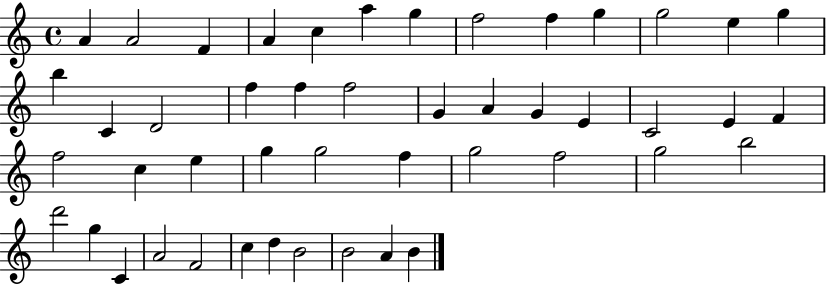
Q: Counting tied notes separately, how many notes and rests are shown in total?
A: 47